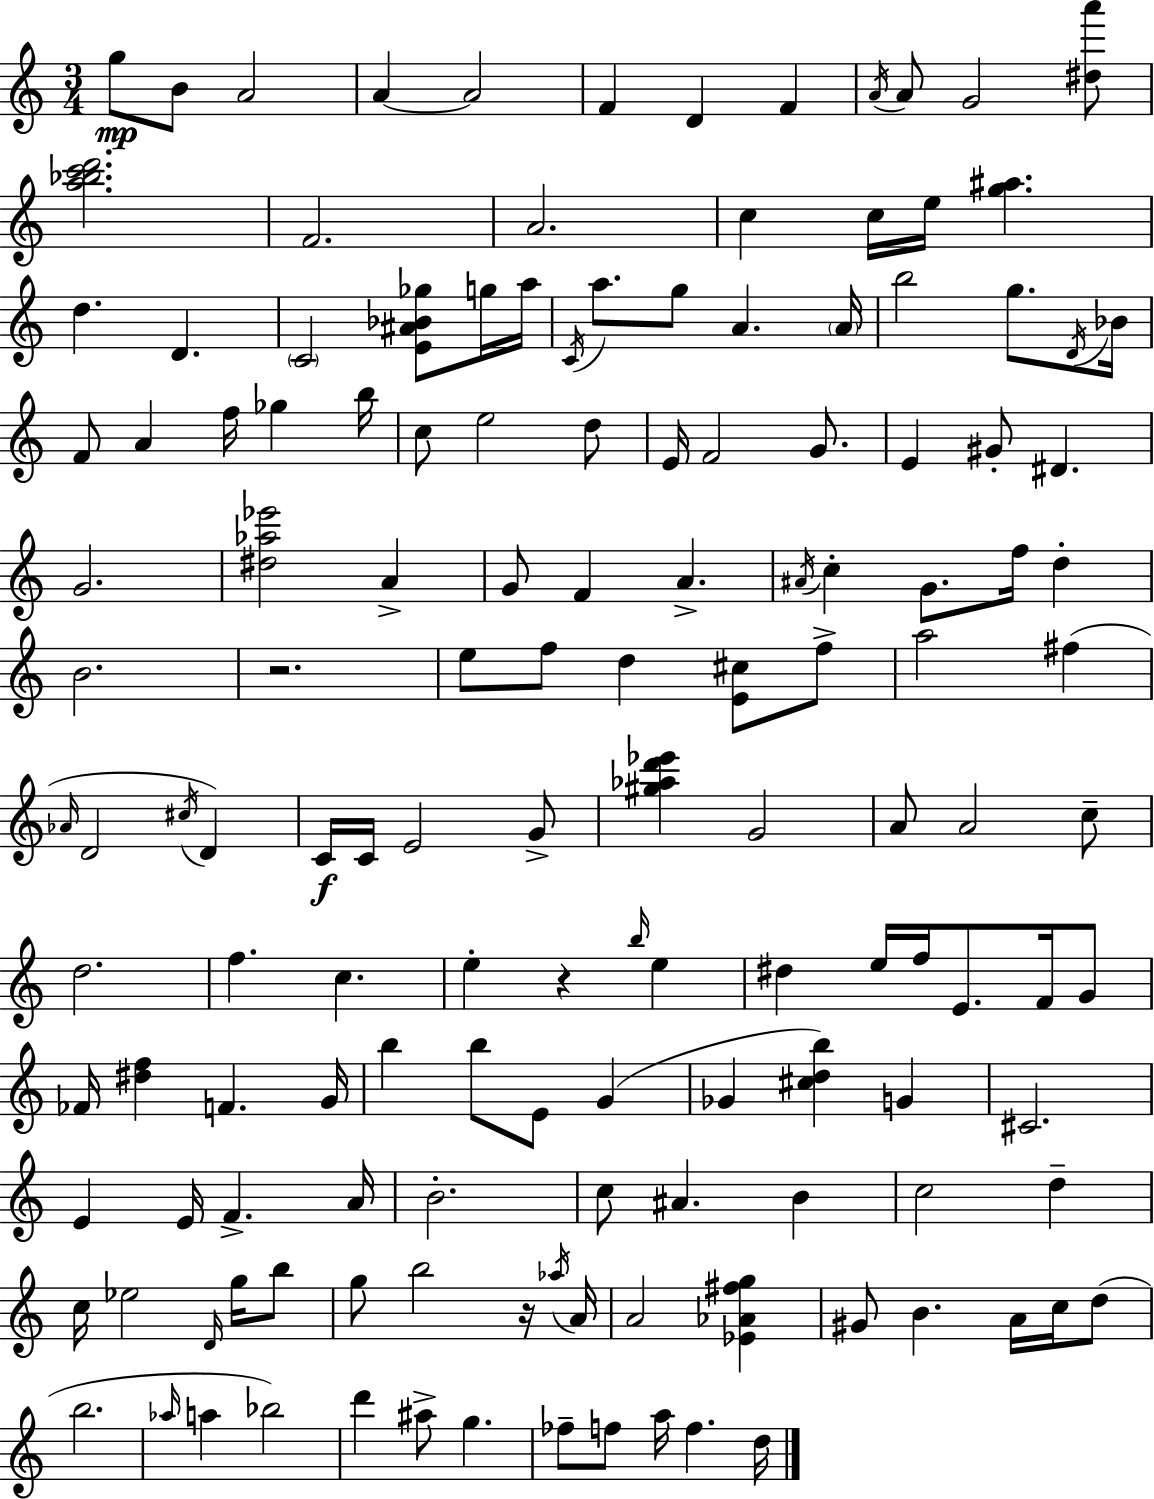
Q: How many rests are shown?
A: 3